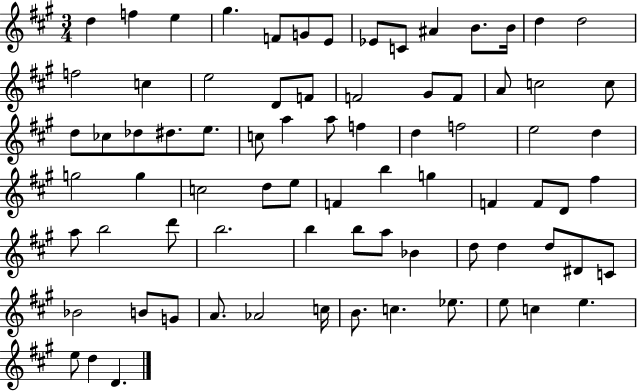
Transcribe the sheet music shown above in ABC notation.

X:1
T:
M:3/4
L:1/8
K:A
d2 =f2 e2 | g3 =F =G E | _E =C ^A2 B3/2 B/2 | d2 d4 |
=f4 =c2 | e4 D =F | =F4 G =F | A =c4 =c |
d _c _d ^d3/2 e3/2 | =c a2 a =f2 | d2 =f4 | e4 d2 |
=g4 =g2 | =c4 d e | =F2 b2 =g2 | =F2 =F D ^f2 |
a b4 d' | b6 | b2 b a _B2 | d d2 d ^D =C |
_B4 =B =G | A3/2 _A4 =c/2 | B3/2 =c3 _e3/2 | e =c2 e3 |
e d2 D3 |]